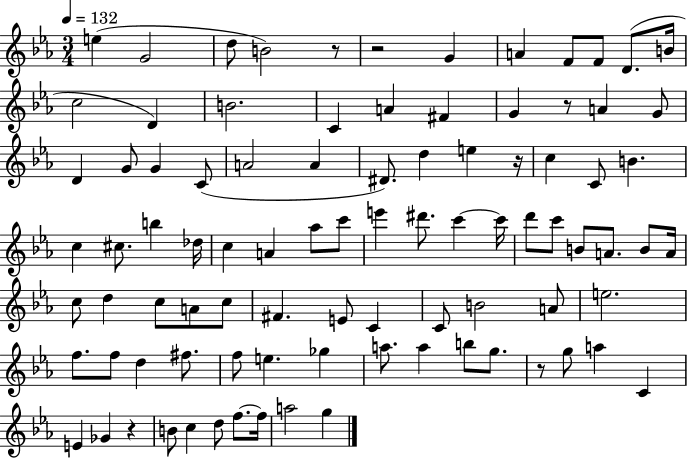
E5/q G4/h D5/e B4/h R/e R/h G4/q A4/q F4/e F4/e D4/e. B4/s C5/h D4/q B4/h. C4/q A4/q F#4/q G4/q R/e A4/q G4/e D4/q G4/e G4/q C4/e A4/h A4/q D#4/e. D5/q E5/q R/s C5/q C4/e B4/q. C5/q C#5/e. B5/q Db5/s C5/q A4/q Ab5/e C6/e E6/q D#6/e. C6/q C6/s D6/e C6/e B4/e A4/e. B4/e A4/s C5/e D5/q C5/e A4/e C5/e F#4/q. E4/e C4/q C4/e B4/h A4/e E5/h. F5/e. F5/e D5/q F#5/e. F5/e E5/q. Gb5/q A5/e. A5/q B5/e G5/e. R/e G5/e A5/q C4/q E4/q Gb4/q R/q B4/e C5/q D5/e F5/e. F5/s A5/h G5/q